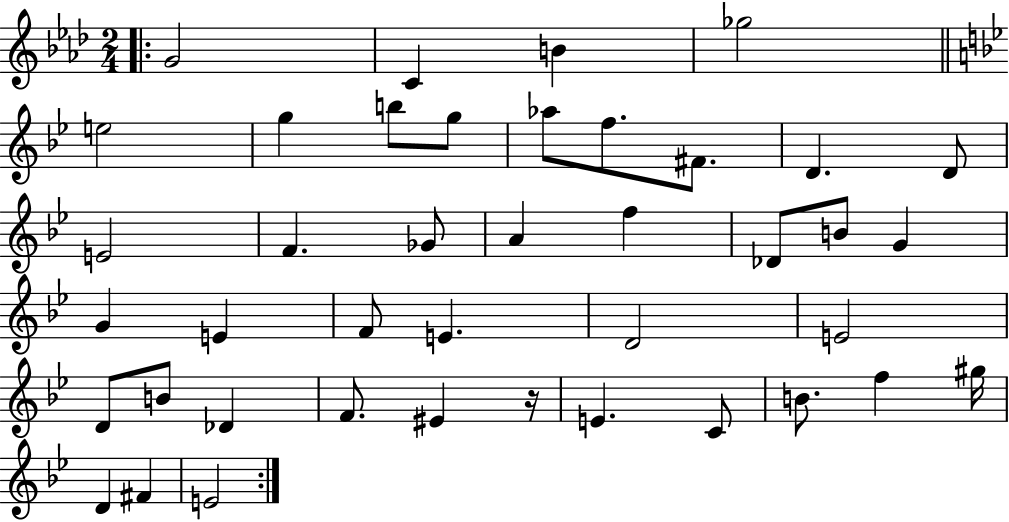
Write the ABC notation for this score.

X:1
T:
M:2/4
L:1/8
K:Ab
|: G4 | C2 =B2 | _g4 ||
K:Gm
=e4 | g2 =b g | _a f3/2 ^F3/2 | D3 D |
=E4 | F3 _G | A2 f2 | _D =B G2 |
G2 =E2 | F =E3 | D4 | =E4 |
D =B _D2 | F3/2 ^E2 z/2 | =E3 C | =B3/2 f2 ^g/2 |
D2 ^F2 | =E4 :|